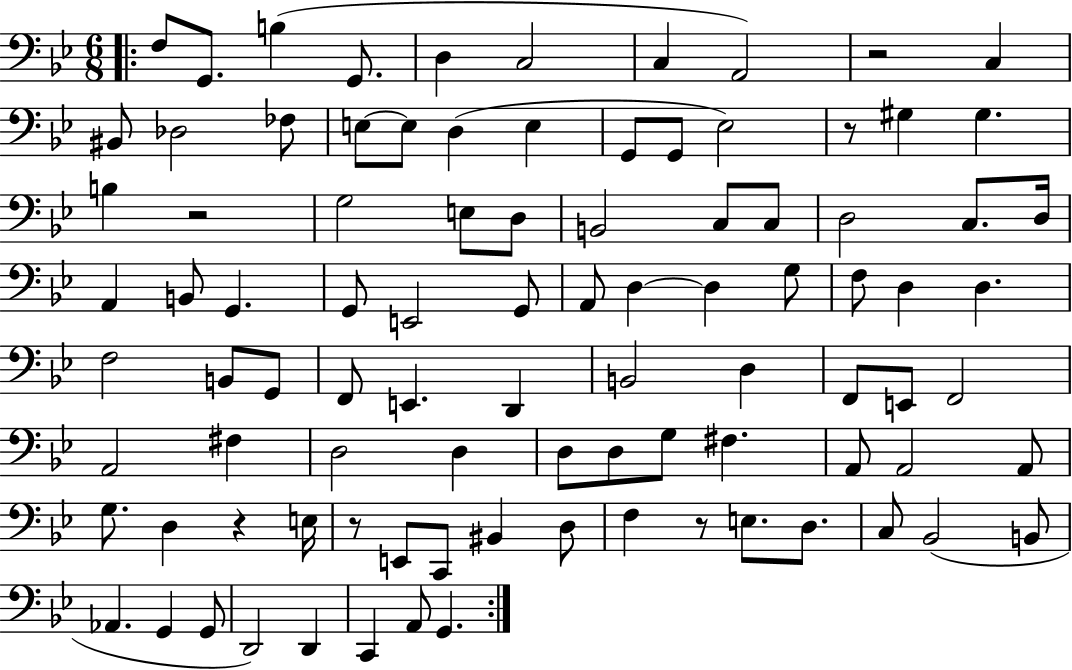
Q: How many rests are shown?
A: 6